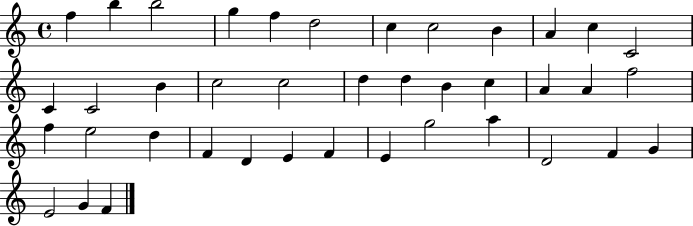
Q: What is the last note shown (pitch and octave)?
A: F4